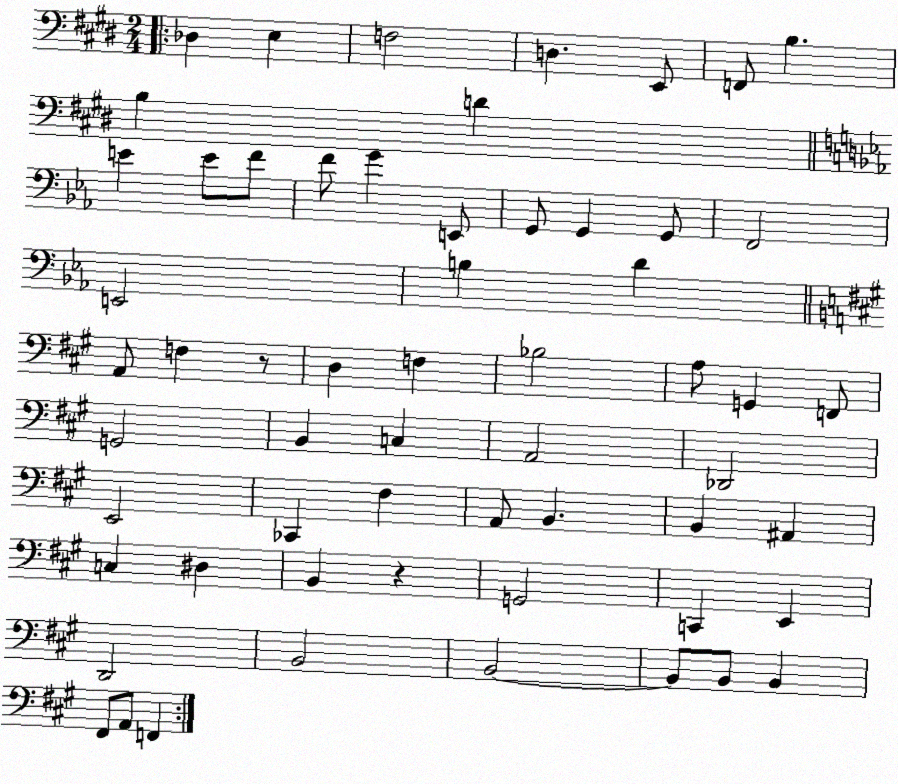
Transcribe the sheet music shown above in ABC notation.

X:1
T:
M:2/4
L:1/8
K:E clef=bass
|: _D,2 E,2 | =F,4 | =D,3 E,, | =F,, B,3 |
B,2 =D2 ||
K:Cm clef=bass
=E2 =E F | F G2 =E,, | G,, G,,2 G,, | F,,4 |
=E,,4 | =B,2 D2 ||
K:A clef=bass
A,, =F,2 z | D,2 =F,2 | _B,4 | A, =G,,2 =F,, |
=G,,4 | B,,2 =C,2 | A,,4 | _D,,4 |
E,,4 | _C,,2 F,2 | A,, B,,3 | B,,2 ^A,,2 |
=C,2 ^D,2 | B,,2 z2 | =G,,4 | =C,,2 E,,2 |
D,,4 | B,,4 | B,,4- | B,, B,, B,,2 |
F,, A,, =F,,2 :|